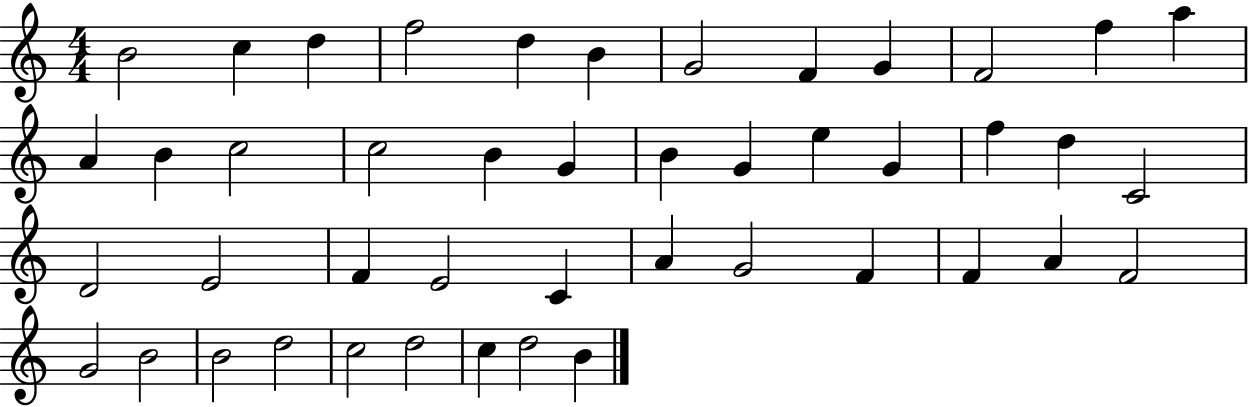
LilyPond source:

{
  \clef treble
  \numericTimeSignature
  \time 4/4
  \key c \major
  b'2 c''4 d''4 | f''2 d''4 b'4 | g'2 f'4 g'4 | f'2 f''4 a''4 | \break a'4 b'4 c''2 | c''2 b'4 g'4 | b'4 g'4 e''4 g'4 | f''4 d''4 c'2 | \break d'2 e'2 | f'4 e'2 c'4 | a'4 g'2 f'4 | f'4 a'4 f'2 | \break g'2 b'2 | b'2 d''2 | c''2 d''2 | c''4 d''2 b'4 | \break \bar "|."
}